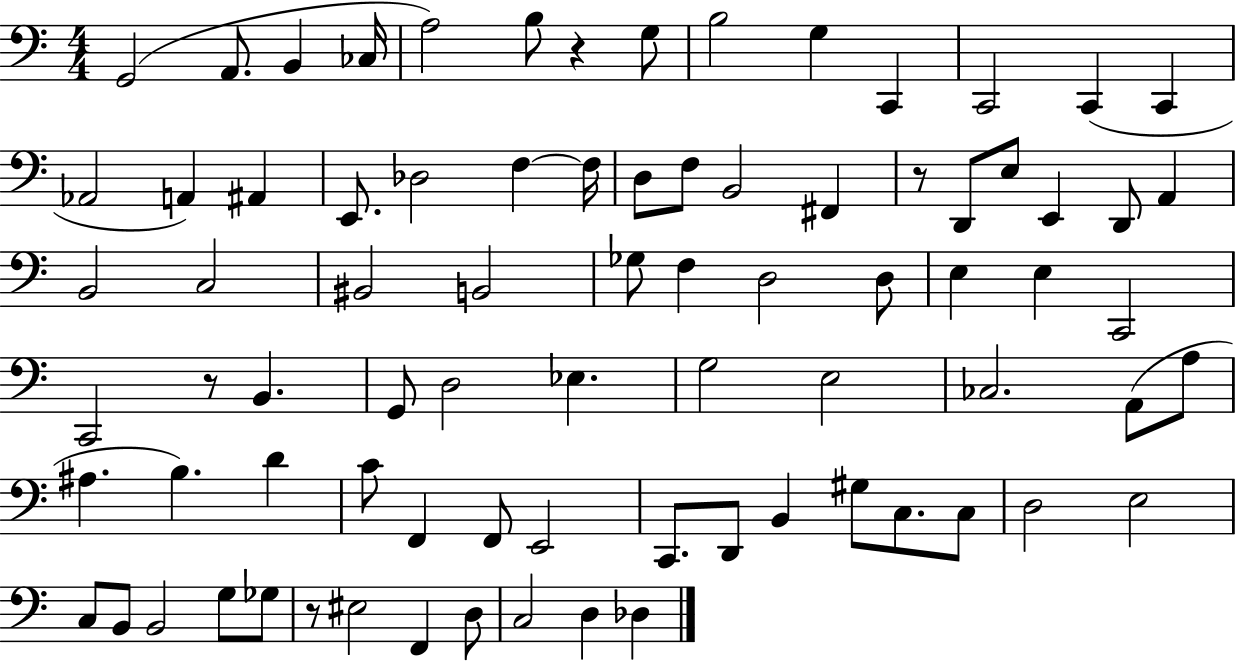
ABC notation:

X:1
T:
M:4/4
L:1/8
K:C clef=bass
(G,,4 A,,3/2 B,,2 _C,/2 | A,4) B, z2 G, | B,4 G,2 C,,2 | C,,4 (C,,2 C,,2 |
_A,,4 =A,,2) ^A,,2 | E,,3/2 _D,4 F,2- F,/2 | D, F, B,,4 ^F,,2 | z D,, E, E,,2 D,, A,,2 |
B,,4 C,4 | ^B,,4 =B,,4 | _G, F,2 D,4 D, | E,2 E,2 C,,4 |
C,,4 z B,,3 | G,, D,4 _E,3 | G,4 E,4 | _C,6 (A,, A, |
^A,3 B,3) D2 | C F,,2 F,, E,,4 | C,,3/2 D,, B,,2 ^G, C,3/2 C, | D,4 E,4 |
C, B,, B,,4 G, _G, | z ^E,4 F,,2 D, | C,4 D,2 _D,2 |]